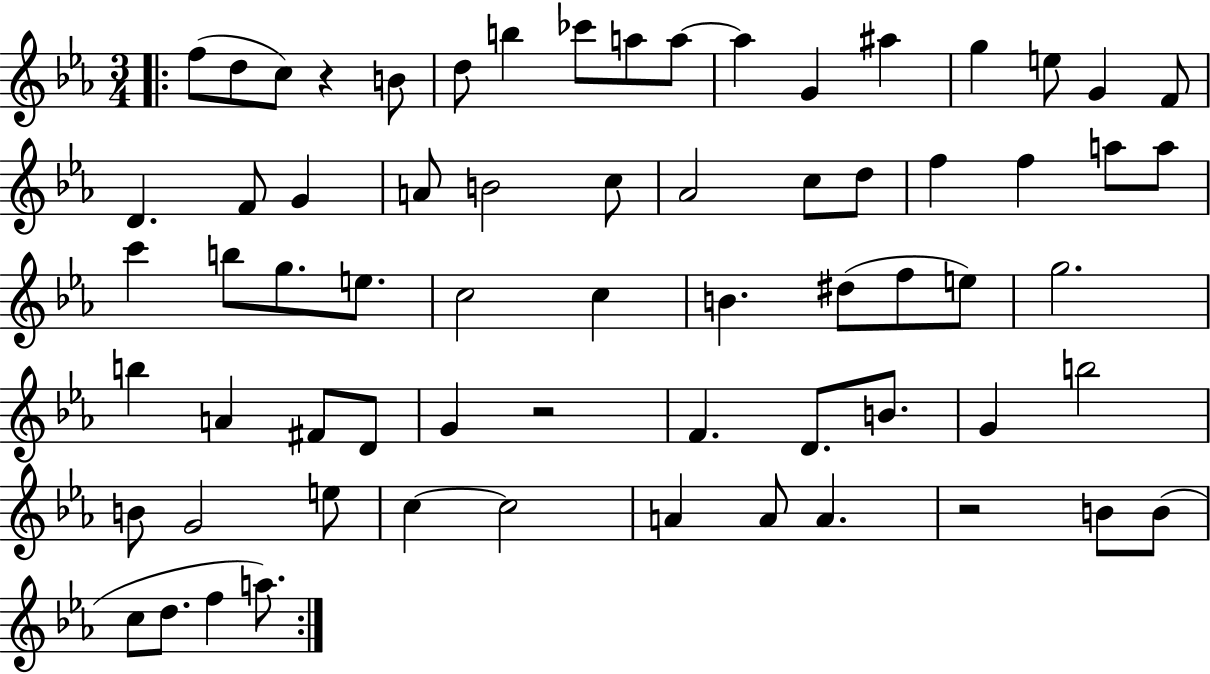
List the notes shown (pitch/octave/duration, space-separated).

F5/e D5/e C5/e R/q B4/e D5/e B5/q Cb6/e A5/e A5/e A5/q G4/q A#5/q G5/q E5/e G4/q F4/e D4/q. F4/e G4/q A4/e B4/h C5/e Ab4/h C5/e D5/e F5/q F5/q A5/e A5/e C6/q B5/e G5/e. E5/e. C5/h C5/q B4/q. D#5/e F5/e E5/e G5/h. B5/q A4/q F#4/e D4/e G4/q R/h F4/q. D4/e. B4/e. G4/q B5/h B4/e G4/h E5/e C5/q C5/h A4/q A4/e A4/q. R/h B4/e B4/e C5/e D5/e. F5/q A5/e.